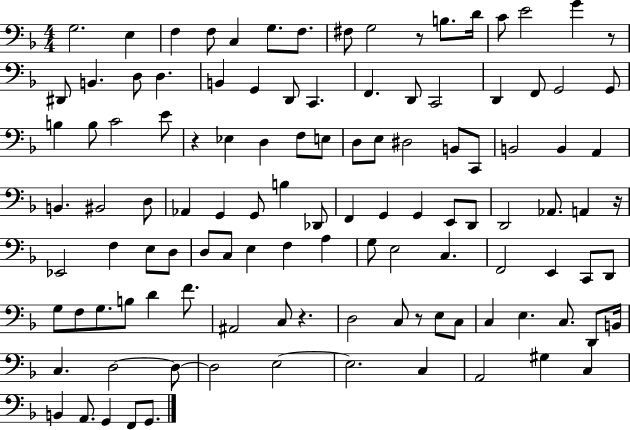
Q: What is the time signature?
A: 4/4